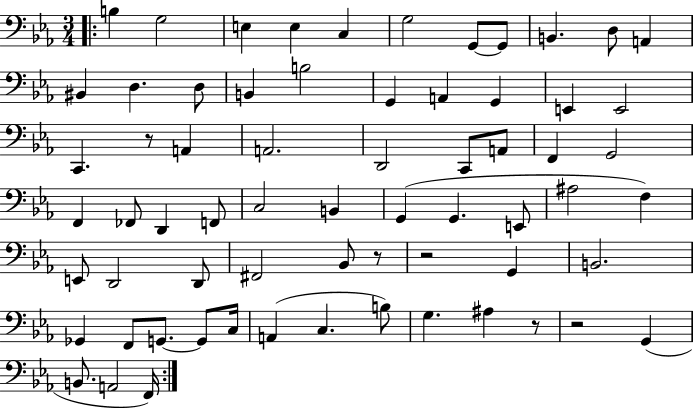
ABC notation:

X:1
T:
M:3/4
L:1/8
K:Eb clef=bass
|: =B,2 G,4 | =E,2 =E,2 C,2 | G,4 G,,- G,, | =B,,3 D, =A,,2 |
^B,,2 D,3 D, | =B,,2 =B,4 | G,,2 =A,,2 G,,2 | =E,,2 =E,,4 |
C,,3 z =A,,2 | =A,,6 | D,,4 C,, =A,, | F,,2 G,,4 |
F,,2 _F,, D,,2 =F,, | C,4 =B,,2 | (G,,2 G,,3 =E,, | ^A,4 F,2) |
=E,, D,,4 D,, | ^F,,4 B,, z | z4 G,,2 | =B,,6 |
_G,,2 F,, =G,,3/2- =G,, C,/2 | (=A,,2 C,3 =B,) | G,3 ^A,2 z | z4 (G,,2 |
=B,,3/2 =A,,4 F,,/2) :|